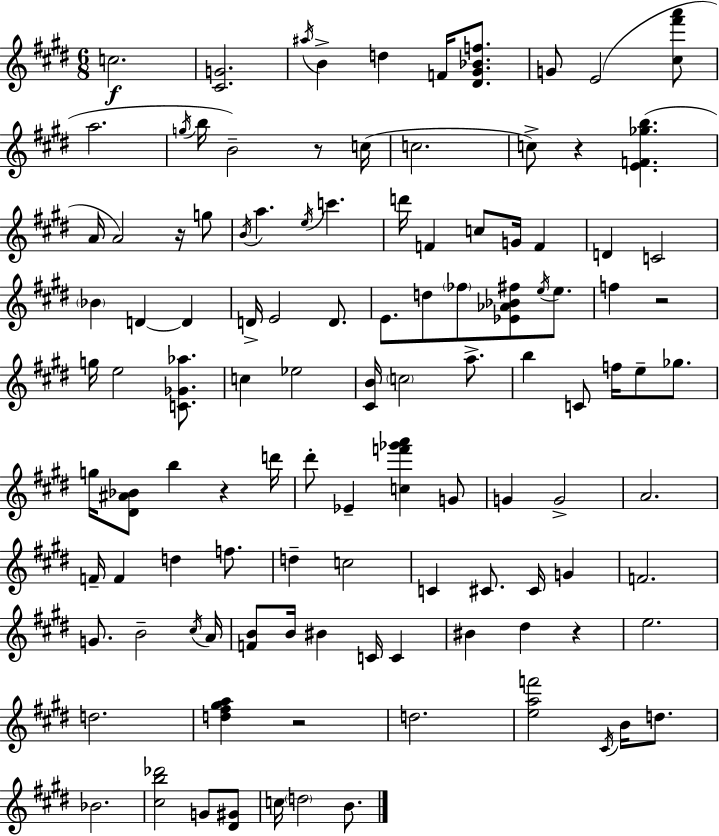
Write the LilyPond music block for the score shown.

{
  \clef treble
  \numericTimeSignature
  \time 6/8
  \key e \major
  c''2.\f | <cis' g'>2. | \acciaccatura { ais''16 } b'4-> d''4 f'16 <dis' gis' bes' f''>8. | g'8 e'2( <cis'' fis''' a'''>8 | \break a''2. | \acciaccatura { g''16 } b''16 b'2--) r8 c''16( | c''2. | c''8->) r4 <e' f' ges'' b''>4.( | \break a'16 a'2) r16 g''8 | \acciaccatura { b'16 } a''4. \acciaccatura { e''16 } c'''4. | d'''16 f'4 c''8 g'16 f'4 | d'4 c'2 | \break \parenthesize bes'4 d'4~ d'4 | d'16-> e'2 d'8. | e'8. d''8 \parenthesize fes''8 <ees' aes' bes' fis''>8 \acciaccatura { e''16 } e''8. | f''4 r2 | \break g''16 e''2 <c' ges' aes''>8. | c''4 ees''2 | <cis' b'>16 \parenthesize c''2 a''8.-> | b''4 c'8 f''16 e''8-- ges''8. | \break g''16 <dis' ais' bes'>8 b''4 r4 d'''16 | dis'''8-. ees'4-- <c'' f''' ges''' a'''>4 g'8 | g'4 g'2-> | a'2. | \break f'16-- f'4 d''4 f''8. | d''4-- c''2 | c'4 cis'8. cis'16 g'4 | f'2. | \break g'8. b'2-- \acciaccatura { cis''16 } a'16 | <f' b'>8 b'16 bis'4 c'16 c'4 | bis'4 dis''4 r4 | e''2. | \break d''2. | <d'' fis'' gis'' a''>4 r2 | d''2. | <e'' a'' f'''>2 \acciaccatura { cis'16 } b'16 d''8. | \break bes'2. | <cis'' b'' des'''>2 g'8 <dis' gis'>8 | c''16 \parenthesize d''2 b'8. | \bar "|."
}